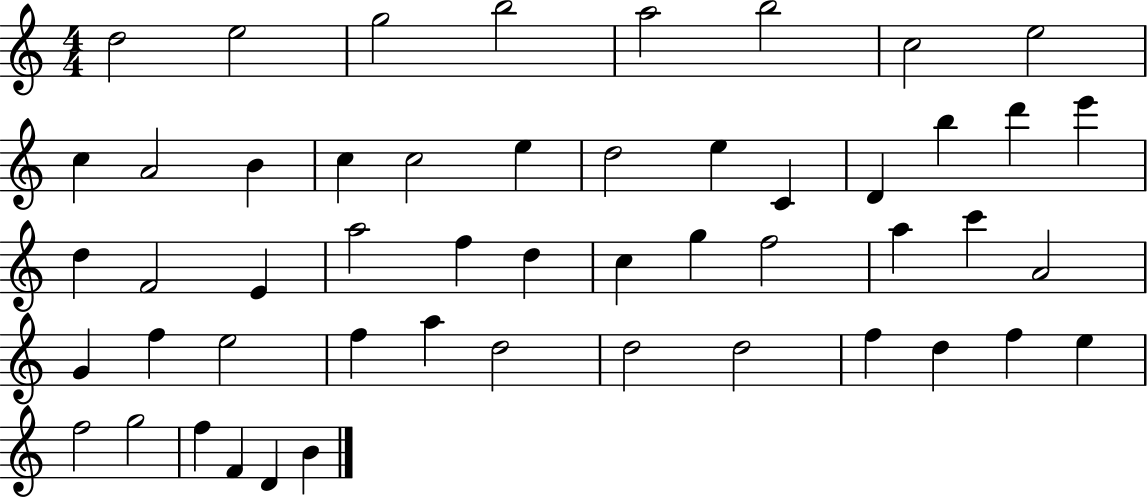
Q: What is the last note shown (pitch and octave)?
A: B4